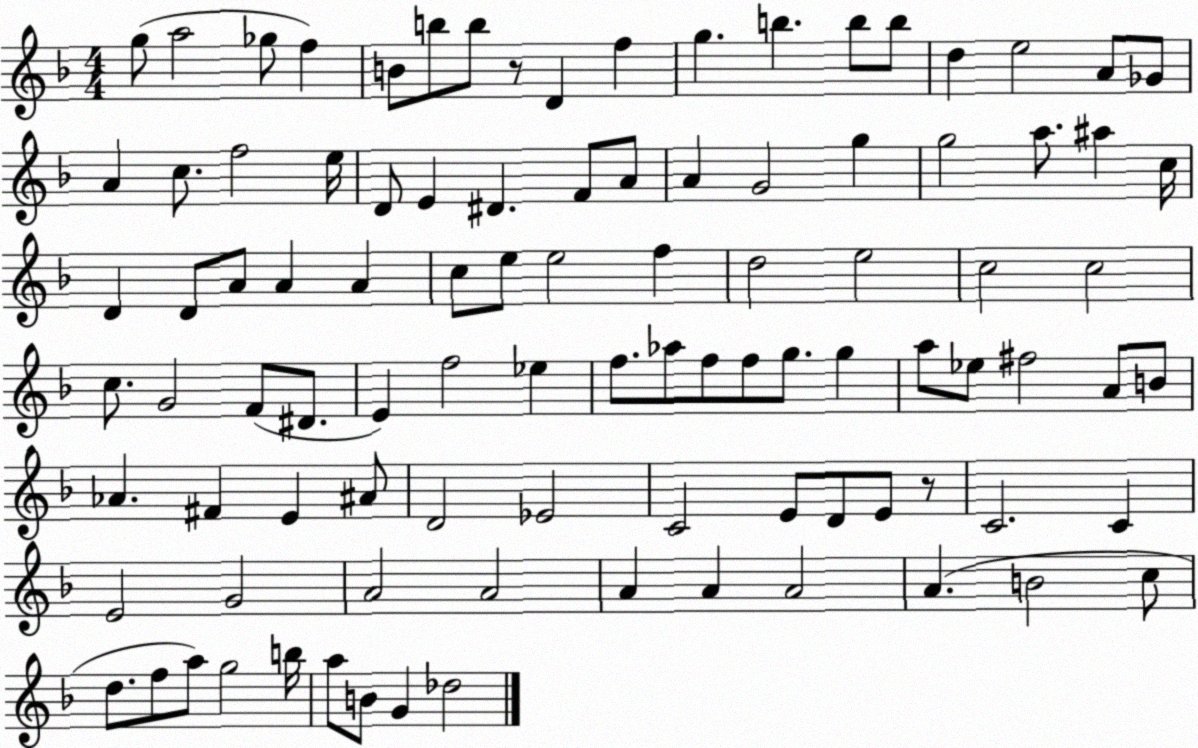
X:1
T:
M:4/4
L:1/8
K:F
(g a4 _g f2) | =B =b =b z D2 f2 | g3 =b3 =b =b | d2 e4 A _G |
A2 c3/2 f4 e/2 | D E2 ^D3 F A | A2 G4 g2 | g4 a3/2 ^a2 c/2 |
D2 D A A2 A2 | c e e4 f2 | d4 e4 | c4 c4 |
c3/2 G4 (F ^D3/2 | E2) f4 _e2 | f3/2 _a f f g3/2 g2 | a _e ^f4 A =B |
_A3 ^F2 E2 ^A | D4 _E4 | C4 E D E z | C6 C2 |
E4 G4 | A4 A4 | A2 A2 A4 | (A3 =B4 c |
d3/2 f a) g4 =b/2 | a =B G2 _d4 |]